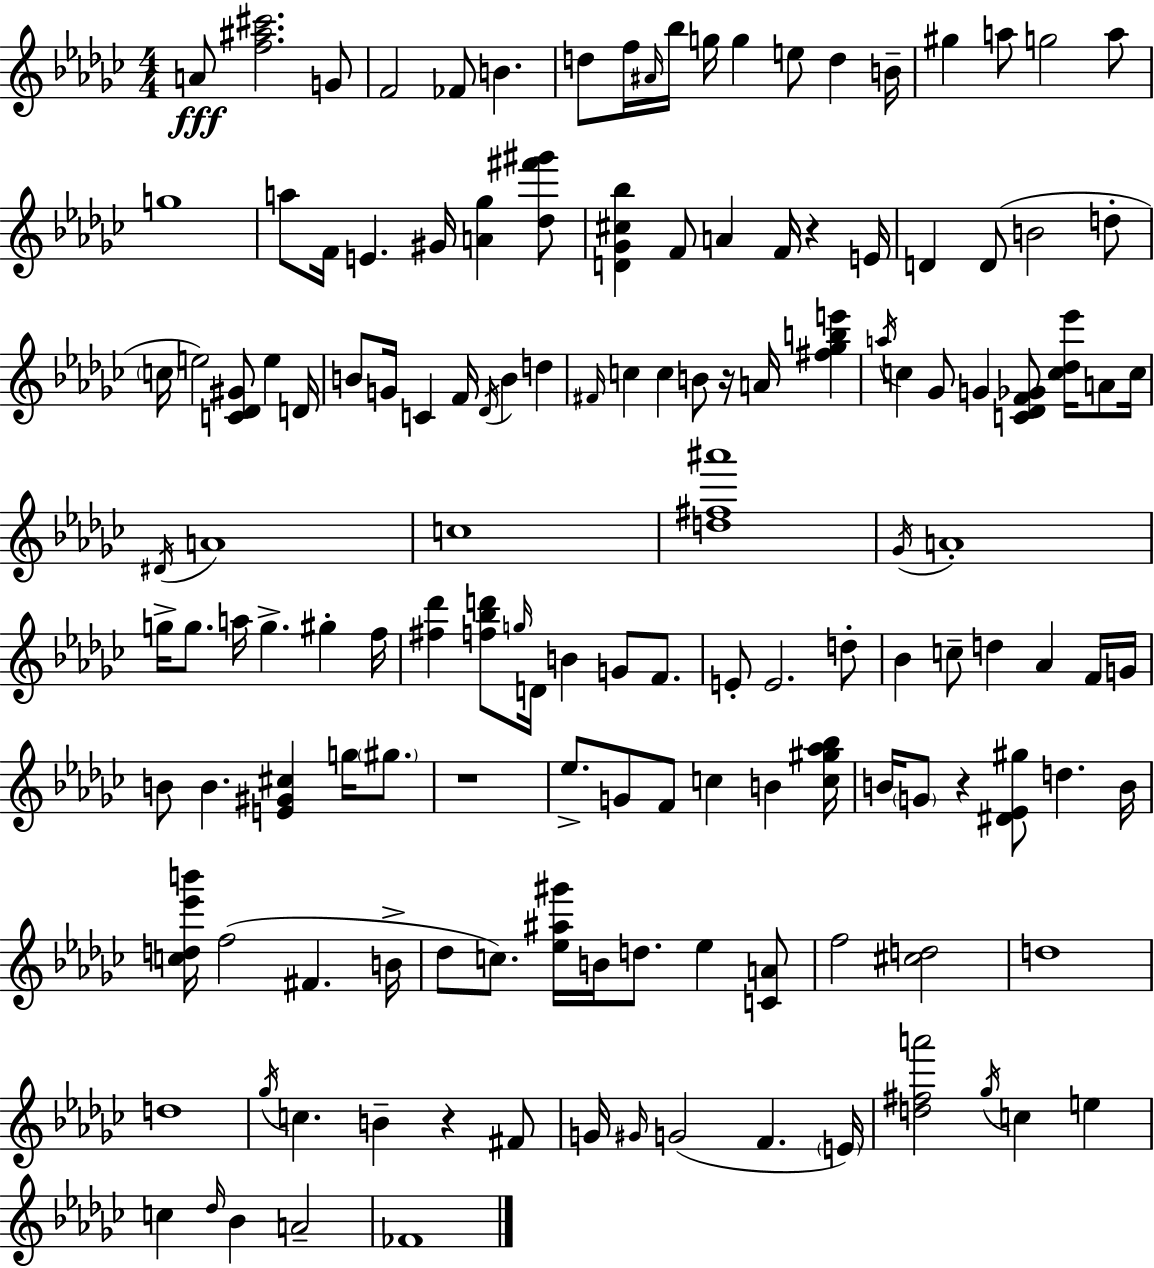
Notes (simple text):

A4/e [F5,A#5,C#6]/h. G4/e F4/h Fb4/e B4/q. D5/e F5/s {A#4/s} Bb5/s G5/s G5/q E5/e D5/q B4/s G#5/q A5/e G5/h A5/e G5/w A5/e F4/s E4/q. G#4/s [A4,Gb5]/q [Db5,F#6,G#6]/e [D4,Gb4,C#5,Bb5]/q F4/e A4/q F4/s R/q E4/s D4/q D4/e B4/h D5/e C5/s E5/h [C4,Db4,G#4]/e E5/q D4/s B4/e G4/s C4/q F4/s {Db4/s} B4/q D5/q {F#4/s} C5/q C5/q B4/e R/s A4/s [F#5,Gb5,B5,E6]/q {A5/s} C5/q Gb4/e G4/q [C4,Db4,F4,Gb4]/e [C5,Db5,Eb6]/s A4/e C5/s {D#4/s} A4/w C5/w [D5,F#5,A#6]/w {Gb4/s} A4/w G5/s G5/e. A5/s G5/q. G#5/q F5/s [F#5,Db6]/q [F5,Bb5,D6]/e {G5/s} D4/s B4/q G4/e F4/e. E4/e E4/h. D5/e Bb4/q C5/e D5/q Ab4/q F4/s G4/s B4/e B4/q. [E4,G#4,C#5]/q G5/s G#5/e. R/w Eb5/e. G4/e F4/e C5/q B4/q [C5,G#5,Ab5,Bb5]/s B4/s G4/e R/q [D#4,Eb4,G#5]/e D5/q. B4/s [C5,D5,Eb6,B6]/s F5/h F#4/q. B4/s Db5/e C5/e. [Eb5,A#5,G#6]/s B4/s D5/e. Eb5/q [C4,A4]/e F5/h [C#5,D5]/h D5/w D5/w {Gb5/s} C5/q. B4/q R/q F#4/e G4/s {G#4/s} G4/h F4/q. E4/s [D5,F#5,A6]/h {Gb5/s} C5/q E5/q C5/q {Db5/s} Bb4/q A4/h Fb4/w